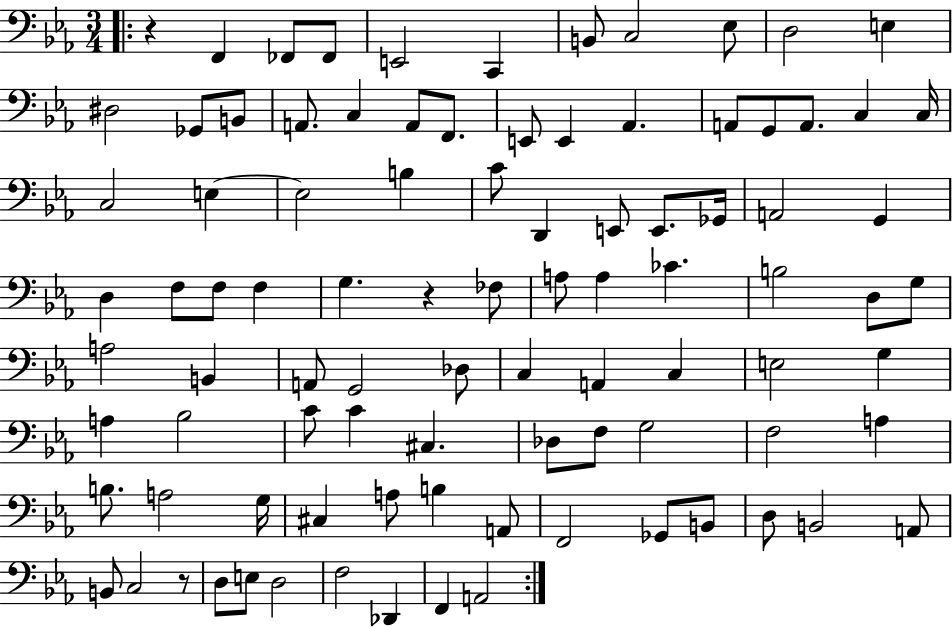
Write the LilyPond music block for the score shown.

{
  \clef bass
  \numericTimeSignature
  \time 3/4
  \key ees \major
  \repeat volta 2 { \bar ".|:" r4 f,4 fes,8 fes,8 | e,2 c,4 | b,8 c2 ees8 | d2 e4 | \break dis2 ges,8 b,8 | a,8. c4 a,8 f,8. | e,8 e,4 aes,4. | a,8 g,8 a,8. c4 c16 | \break c2 e4~ | e2 b4 | c'8 d,4 e,8 e,8. ges,16 | a,2 g,4 | \break d4 f8 f8 f4 | g4. r4 fes8 | a8 a4 ces'4. | b2 d8 g8 | \break a2 b,4 | a,8 g,2 des8 | c4 a,4 c4 | e2 g4 | \break a4 bes2 | c'8 c'4 cis4. | des8 f8 g2 | f2 a4 | \break b8. a2 g16 | cis4 a8 b4 a,8 | f,2 ges,8 b,8 | d8 b,2 a,8 | \break b,8 c2 r8 | d8 e8 d2 | f2 des,4 | f,4 a,2 | \break }
}